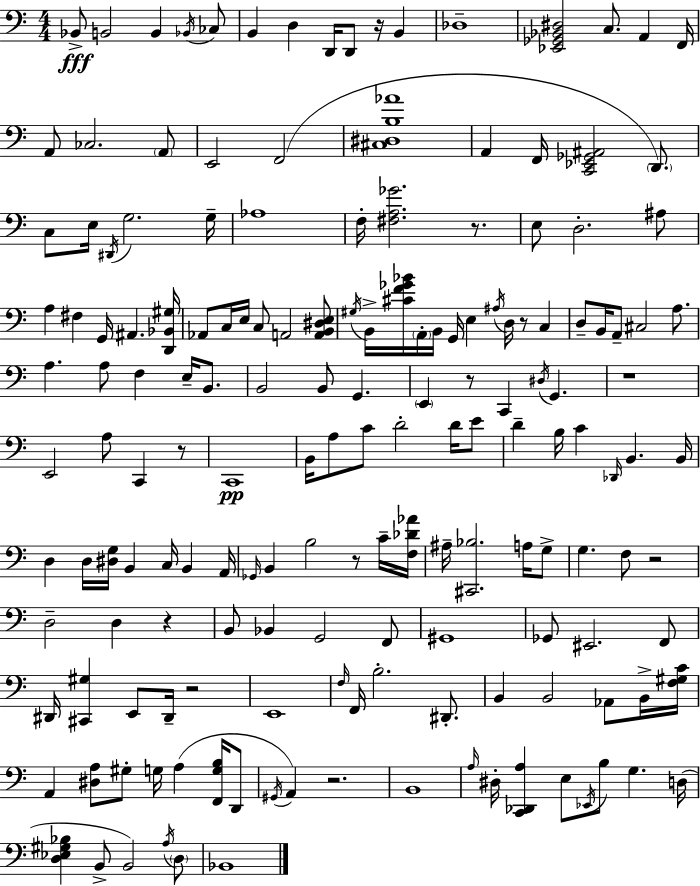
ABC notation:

X:1
T:
M:4/4
L:1/8
K:Am clef=bass
!fff!!accent!_B,, =B,,4 =B,,2 {/_B,,/2} _C, | B,,2 D,2 D,,/2 D,, z/2 B,,2 | !tenuto!_D,8 | [_E,,_G,,_B,,^D,]4 C,3/2 A,,2 F,,/2 |
A,, _C,6 A,, | E,,4 (F,,4 | [^C,^D,B,_A]8 | A,,2 F,,/2 [C,,_E,,_G,,^A,,]4 D,,3/2) |
C, E,/2 {/^D,,/2} G,6 !tenuto!G,/2 | _A,8 | .F,/2 [^F,A,_G]6 z3/2 | E, .D,6 ^A, |
A,2 ^F,2 G,,/2 ^A,,3 [D,,_B,,^G,]/2 | _A,, C,/2 E,/2 C, =A,,4 [=A,,B,,^D,E,] | {/^G,/2} !accent!B,,/2 [^CF_G_B]/2 .A,,/2 =B,,/2 =G,,/2 E,2 {/^A,/2} D,/2 z =C,2 | !tenuto!D, B,,/2 !tenuto!A,, ^C,4 A,3/2 |
A,3 A, F,2 !tenuto!E,/2 B,,3/2 | B,,4 B,, G,,3 | E,,2 z C,,2 {/^D,/2} G,,3 | z8 |
E,,4 A, C,,2 z | !pp!C,,8 | B,,/2 A, C .D4 D/2 E | !tenuto!D2 B,/2 C2 {_D,,/2} B,,3 B,,/2 |
D,2 D,/2 [^D,G,]/2 B,,2 C,/2 B,,2 A,,/2 | {_G,,/2} B,,2 B,4 z !tenuto!C/2 [F,_D_A]/2 | !tenuto!^A,/2 [^C,,_B,]6 =A,/2 !accent!G, | G,3 F, z4 |
!tenuto!D,4 D,2 z2 | B,, _B,,2 G,,4 F,, | ^G,,8 | _G,, ^E,,6 F,, |
^D,,/2 [^C,,^G,]2 E,, !tenuto!^D,,/2 z4 | E,,8 | {F,/2} F,,/2 .B,6 .^D,,3/2 | B,,2 B,,4 _A,, !accent!B,,/2 [F,^G,C]/2 |
A,,2 [^D,A,] .^G, =G,/2 (A,2 [F,,=G,B,]/2 =D,, | {/^G,,/2} A,,2) z6 | B,,8 | {A,/2} .^D,/2 [C,,_D,,A,]2 E, {/_E,,/2} B, G,3 (=D,/2 |
[D,_E,^G,_B,]2 !accent!=B,, =B,,4) {/A,/2} D, | _B,,8 |]